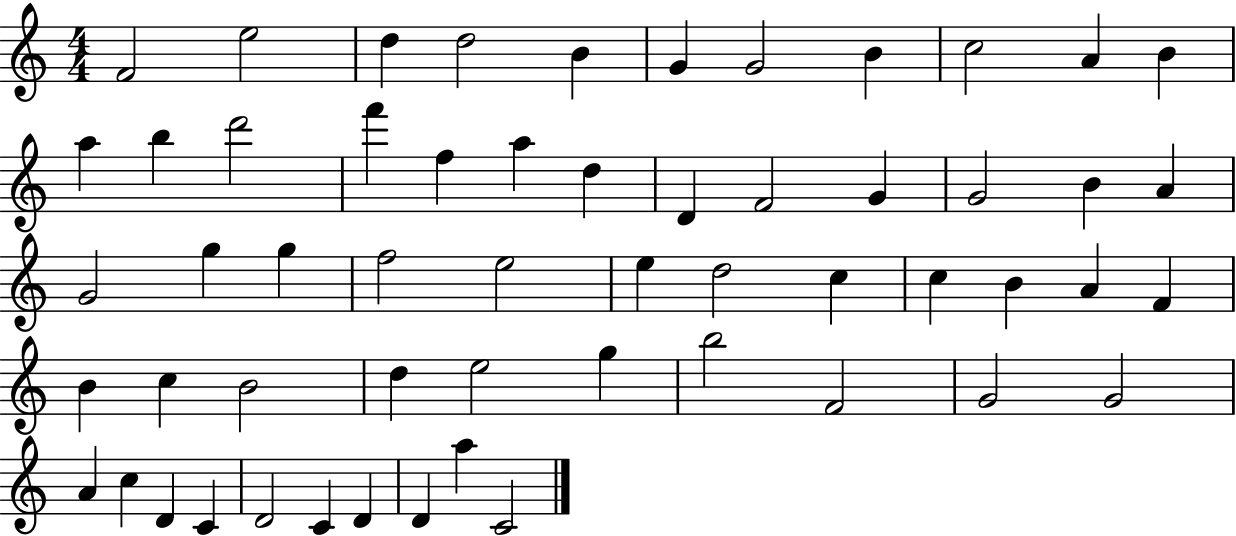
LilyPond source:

{
  \clef treble
  \numericTimeSignature
  \time 4/4
  \key c \major
  f'2 e''2 | d''4 d''2 b'4 | g'4 g'2 b'4 | c''2 a'4 b'4 | \break a''4 b''4 d'''2 | f'''4 f''4 a''4 d''4 | d'4 f'2 g'4 | g'2 b'4 a'4 | \break g'2 g''4 g''4 | f''2 e''2 | e''4 d''2 c''4 | c''4 b'4 a'4 f'4 | \break b'4 c''4 b'2 | d''4 e''2 g''4 | b''2 f'2 | g'2 g'2 | \break a'4 c''4 d'4 c'4 | d'2 c'4 d'4 | d'4 a''4 c'2 | \bar "|."
}